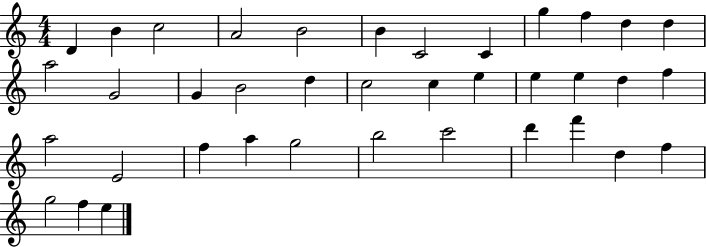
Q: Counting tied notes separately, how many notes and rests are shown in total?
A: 38